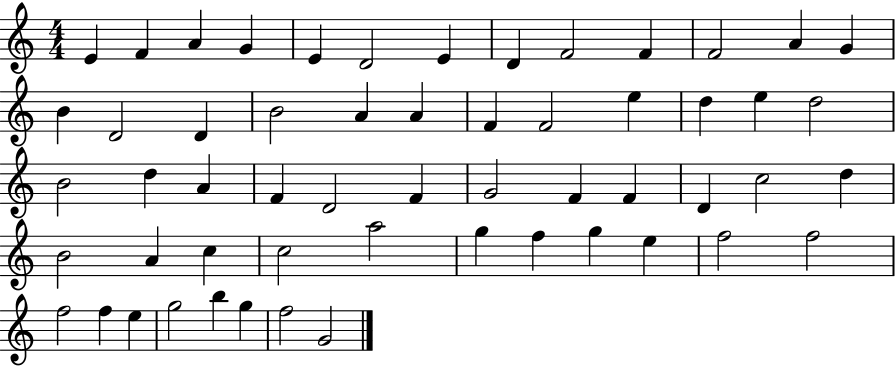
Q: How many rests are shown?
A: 0